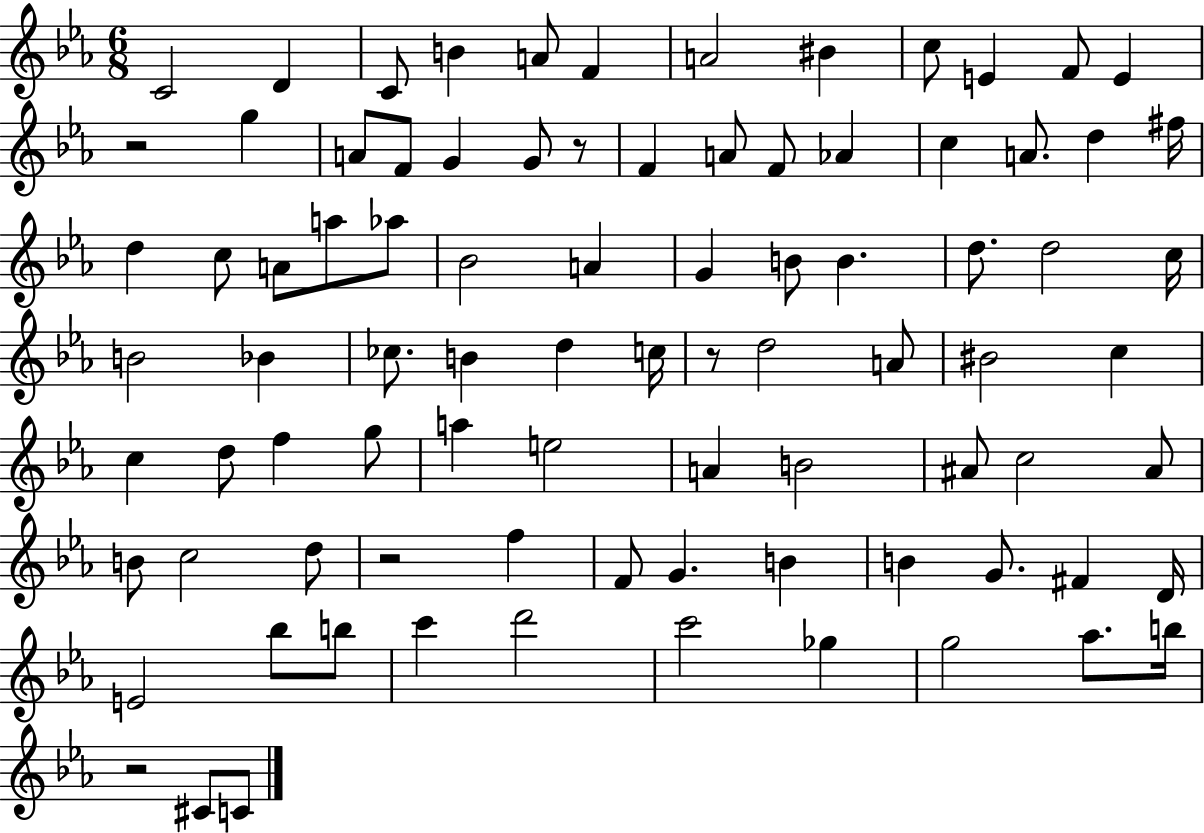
{
  \clef treble
  \numericTimeSignature
  \time 6/8
  \key ees \major
  c'2 d'4 | c'8 b'4 a'8 f'4 | a'2 bis'4 | c''8 e'4 f'8 e'4 | \break r2 g''4 | a'8 f'8 g'4 g'8 r8 | f'4 a'8 f'8 aes'4 | c''4 a'8. d''4 fis''16 | \break d''4 c''8 a'8 a''8 aes''8 | bes'2 a'4 | g'4 b'8 b'4. | d''8. d''2 c''16 | \break b'2 bes'4 | ces''8. b'4 d''4 c''16 | r8 d''2 a'8 | bis'2 c''4 | \break c''4 d''8 f''4 g''8 | a''4 e''2 | a'4 b'2 | ais'8 c''2 ais'8 | \break b'8 c''2 d''8 | r2 f''4 | f'8 g'4. b'4 | b'4 g'8. fis'4 d'16 | \break e'2 bes''8 b''8 | c'''4 d'''2 | c'''2 ges''4 | g''2 aes''8. b''16 | \break r2 cis'8 c'8 | \bar "|."
}